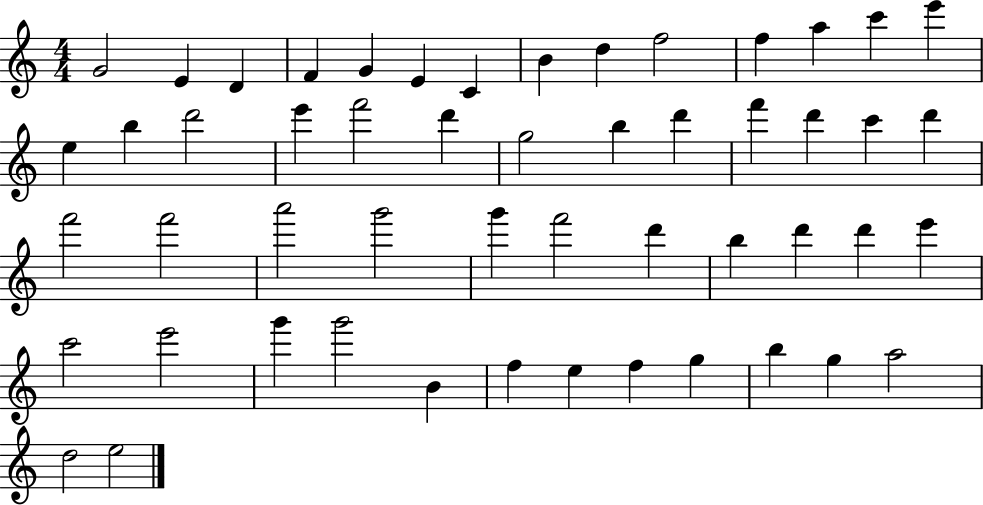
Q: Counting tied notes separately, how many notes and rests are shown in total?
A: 52